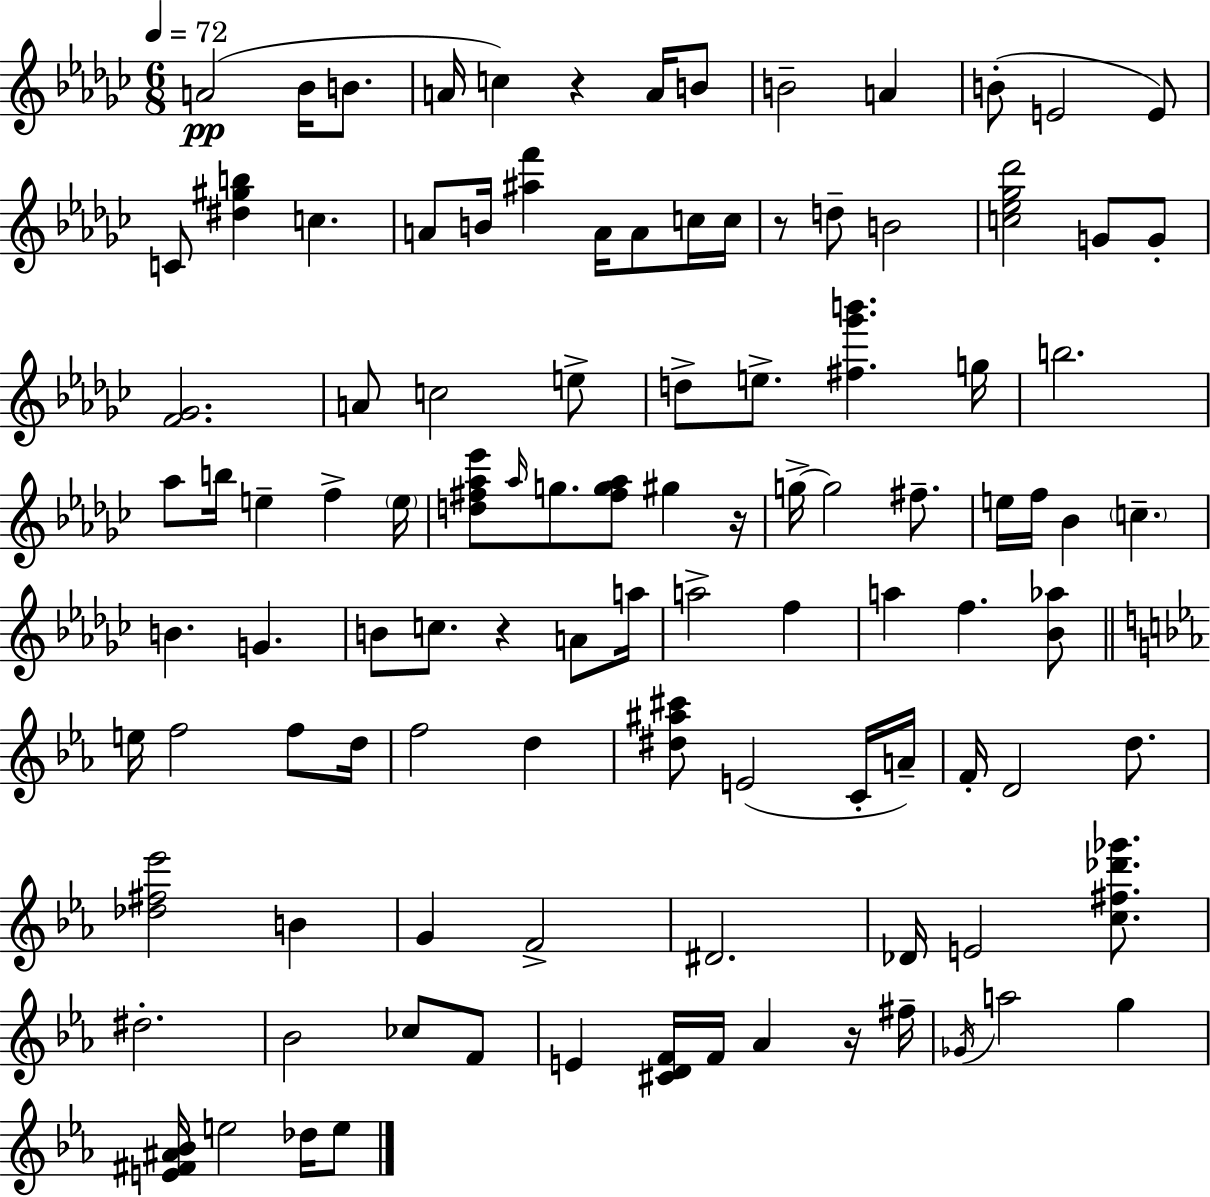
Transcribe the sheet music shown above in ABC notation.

X:1
T:
M:6/8
L:1/8
Q:1/4=72
K:Ebm
(!pp!=A4 B/2 =B3/2 | =A/2 =c2) z2 =A/2 =B | !tenuto!=B4 =A2 | (.=B =E4 =E) |
=C [^d^g=b]2 =c3 | =A =B/2 [^af']2 =A/2 =A =c/2 =c/2 | z !tenuto!=d =B4 | [=cegd']4 =G .=G |
[FG]6 | =A =c4 !accent!=e | !accent!=d !accent!=e3/2 [^fg'=b']3 =g/2 | =b6 |
a =b/2 !tenuto!=e2 !accent!f2 =e/2 | [=d^fae'] {a/2} =g3/2 [^f=ga] ^g2 z/2 | !accent!=g/2- =g4 !tenuto!^f3/2 | =e/2 f/2 B2 !tenuto!=c3 |
=B3 =G3 | =B =c3/2 z2 =A =a/2 | !accent!=a4 f2 | =a2 f3 [B_a] ||
K:Cm
=e/2 f4 f d/2 | f4 d2 | [^d^a^c'] (=E4 .=C/2 !tenuto!=A/2) | .F/2 D4 d3/2 |
[_d^fe']4 =B2 | G2 !accent!F4 | ^D6 | _D/2 =E4 [c^f_d'_g']3/2 |
.^d6 | B4 _c F | =E2 [^CDF]/2 F/2 A2 z/2 !tenuto!^f/2 | {/_G/2} =a4 =g2 |
[=E^F^AB]/2 =e4 _d/2 =e |]